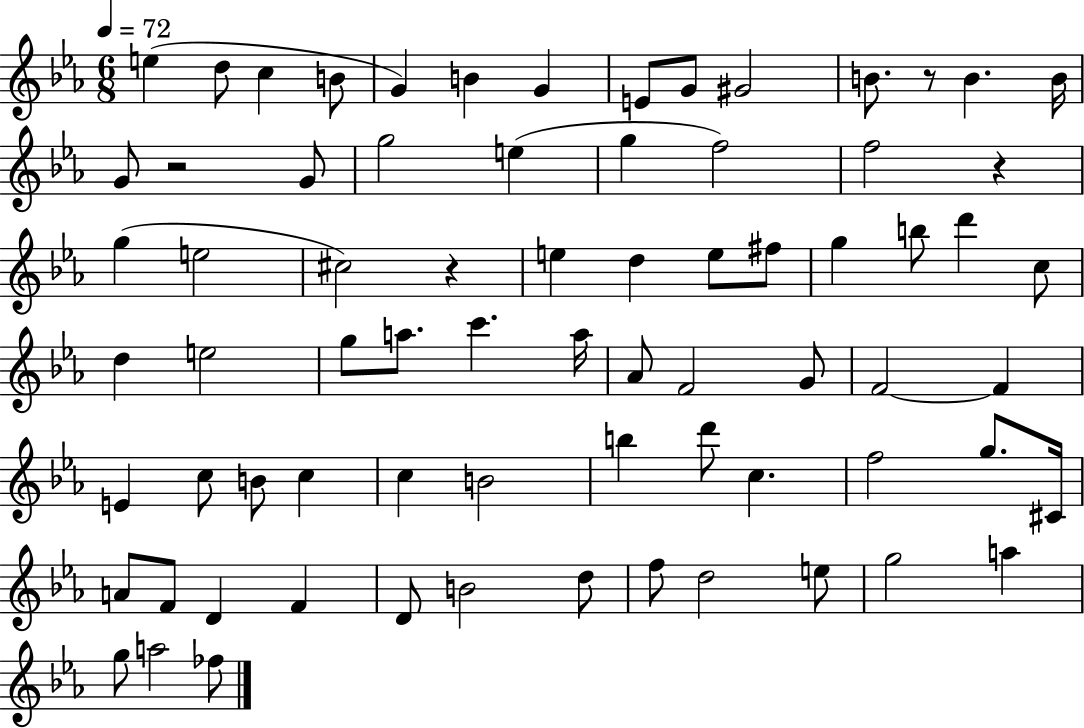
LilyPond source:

{
  \clef treble
  \numericTimeSignature
  \time 6/8
  \key ees \major
  \tempo 4 = 72
  e''4( d''8 c''4 b'8 | g'4) b'4 g'4 | e'8 g'8 gis'2 | b'8. r8 b'4. b'16 | \break g'8 r2 g'8 | g''2 e''4( | g''4 f''2) | f''2 r4 | \break g''4( e''2 | cis''2) r4 | e''4 d''4 e''8 fis''8 | g''4 b''8 d'''4 c''8 | \break d''4 e''2 | g''8 a''8. c'''4. a''16 | aes'8 f'2 g'8 | f'2~ f'4 | \break e'4 c''8 b'8 c''4 | c''4 b'2 | b''4 d'''8 c''4. | f''2 g''8. cis'16 | \break a'8 f'8 d'4 f'4 | d'8 b'2 d''8 | f''8 d''2 e''8 | g''2 a''4 | \break g''8 a''2 fes''8 | \bar "|."
}